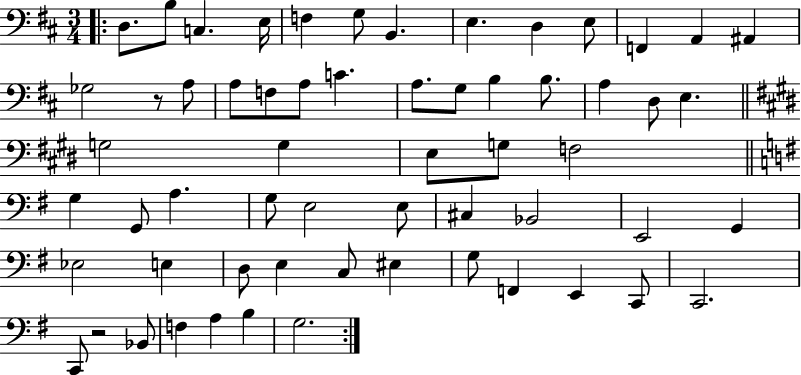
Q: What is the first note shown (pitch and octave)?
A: D3